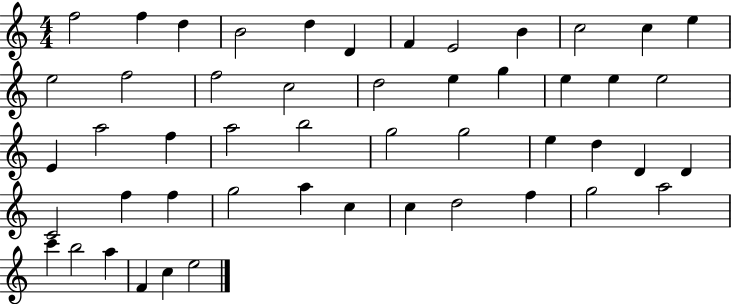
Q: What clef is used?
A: treble